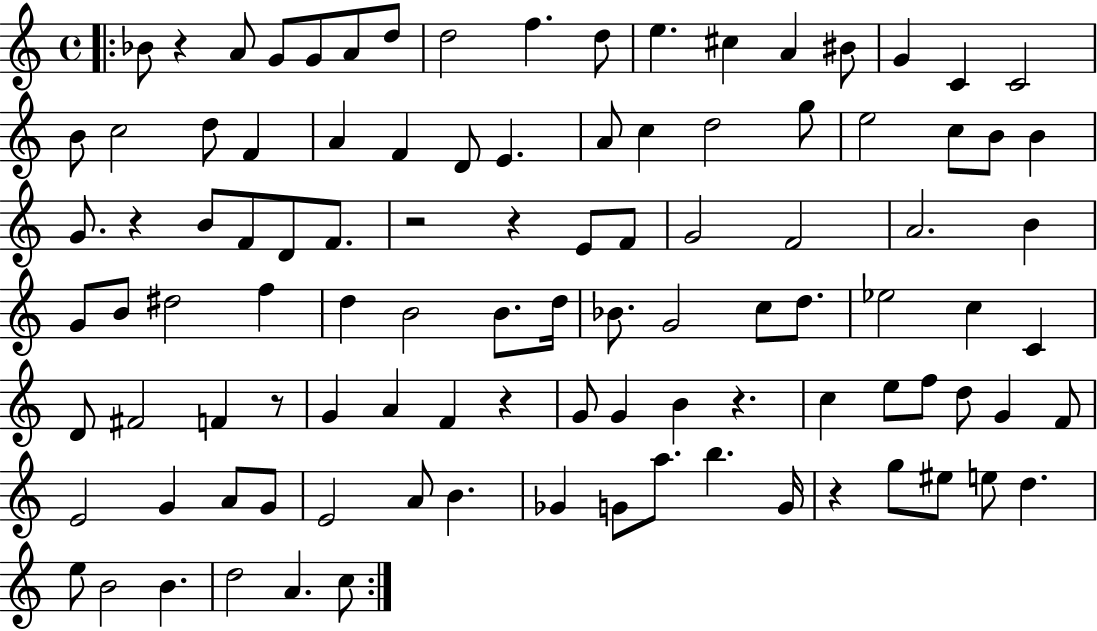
Bb4/e R/q A4/e G4/e G4/e A4/e D5/e D5/h F5/q. D5/e E5/q. C#5/q A4/q B#4/e G4/q C4/q C4/h B4/e C5/h D5/e F4/q A4/q F4/q D4/e E4/q. A4/e C5/q D5/h G5/e E5/h C5/e B4/e B4/q G4/e. R/q B4/e F4/e D4/e F4/e. R/h R/q E4/e F4/e G4/h F4/h A4/h. B4/q G4/e B4/e D#5/h F5/q D5/q B4/h B4/e. D5/s Bb4/e. G4/h C5/e D5/e. Eb5/h C5/q C4/q D4/e F#4/h F4/q R/e G4/q A4/q F4/q R/q G4/e G4/q B4/q R/q. C5/q E5/e F5/e D5/e G4/q F4/e E4/h G4/q A4/e G4/e E4/h A4/e B4/q. Gb4/q G4/e A5/e. B5/q. G4/s R/q G5/e E#5/e E5/e D5/q. E5/e B4/h B4/q. D5/h A4/q. C5/e